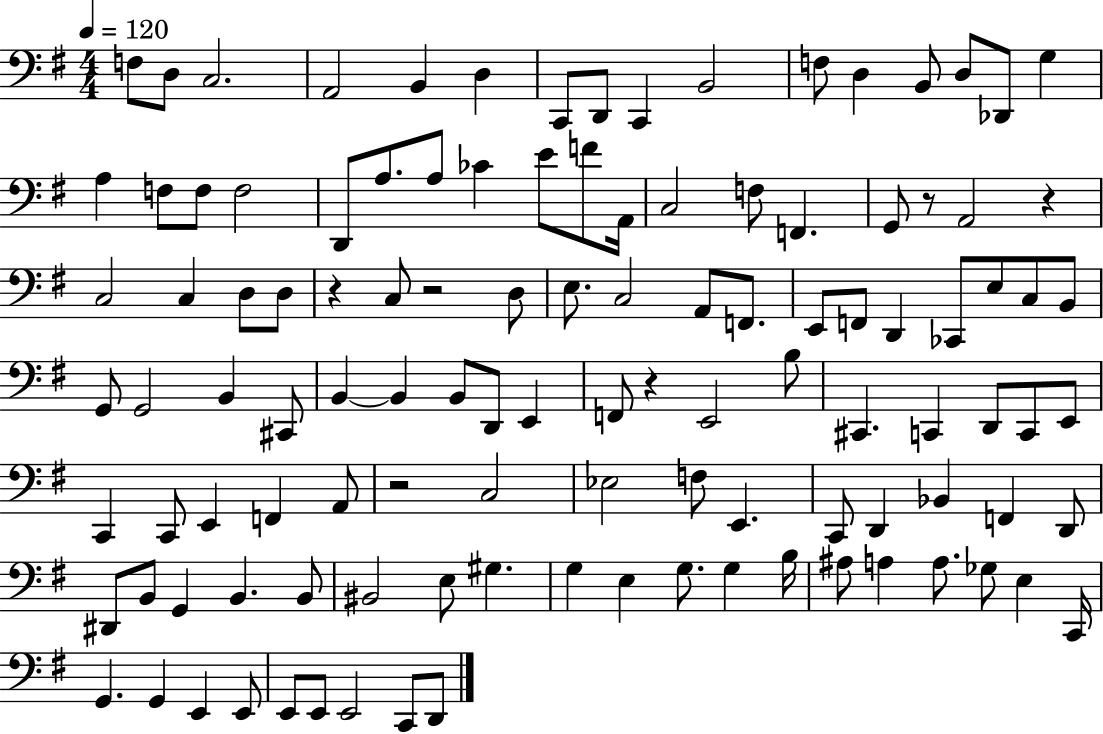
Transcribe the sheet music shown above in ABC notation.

X:1
T:
M:4/4
L:1/8
Q:1/4=120
K:G clef=bass
=F, D, C,6 | A,,4 B,,2 D,2 | C,, D,, C,,2 B,,4 | =F, D,2 B,, D, _D,, G,2 |
A,2 =F, =F, =F,4 | D,, A,3/2 A, _C2 E =F A,,/2 | C,4 =F, =F,,3 | G,, z A,,4 z2 |
C,4 C,2 D, D, | z2 C, z4 D, | E,3/2 C,4 A,, =F,,3/2 | E,, =F,, D,,2 _C,, E, =C, B,, |
G,, G,,4 B,,2 ^C,, | B,,2- B,,2 B,, D,, E,,2 | =F,, z2 E,,4 B, | ^C,,3 =C,,2 D,, =C,, E,, |
C,,2 C,, E,,2 =F,,2 A,, | z4 C,4 | _E,4 =F, =E,,3 | C,, D,,2 _B,,2 =F,,2 D,, |
^D,, B,, G,,2 B,,3 B,, | ^B,,4 E, ^G,3 | G,2 E,2 G,3/2 G,2 B,/2 | ^A, =A,2 =A,3/2 _G, E,2 C,,/2 |
G,,3 G,,2 E,,2 E,, | E,, E,, E,,4 C,, D,, |]